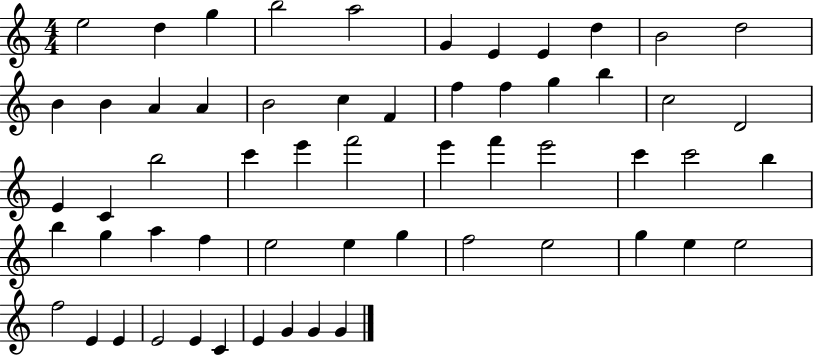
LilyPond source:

{
  \clef treble
  \numericTimeSignature
  \time 4/4
  \key c \major
  e''2 d''4 g''4 | b''2 a''2 | g'4 e'4 e'4 d''4 | b'2 d''2 | \break b'4 b'4 a'4 a'4 | b'2 c''4 f'4 | f''4 f''4 g''4 b''4 | c''2 d'2 | \break e'4 c'4 b''2 | c'''4 e'''4 f'''2 | e'''4 f'''4 e'''2 | c'''4 c'''2 b''4 | \break b''4 g''4 a''4 f''4 | e''2 e''4 g''4 | f''2 e''2 | g''4 e''4 e''2 | \break f''2 e'4 e'4 | e'2 e'4 c'4 | e'4 g'4 g'4 g'4 | \bar "|."
}